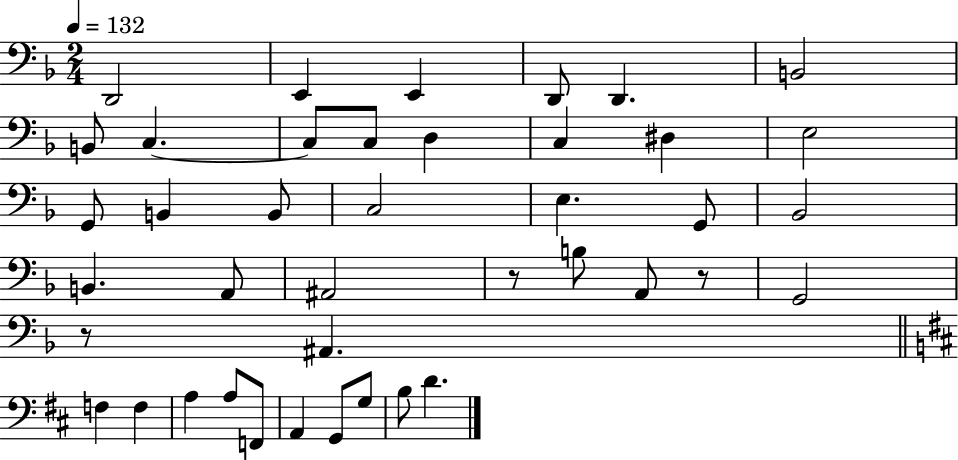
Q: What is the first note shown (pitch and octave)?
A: D2